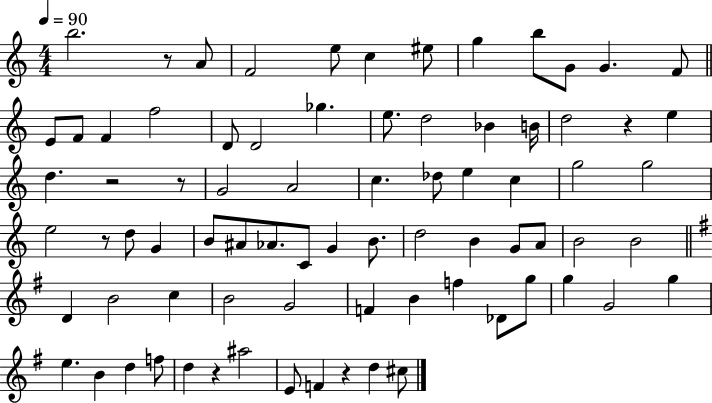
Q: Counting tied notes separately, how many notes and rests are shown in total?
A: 78